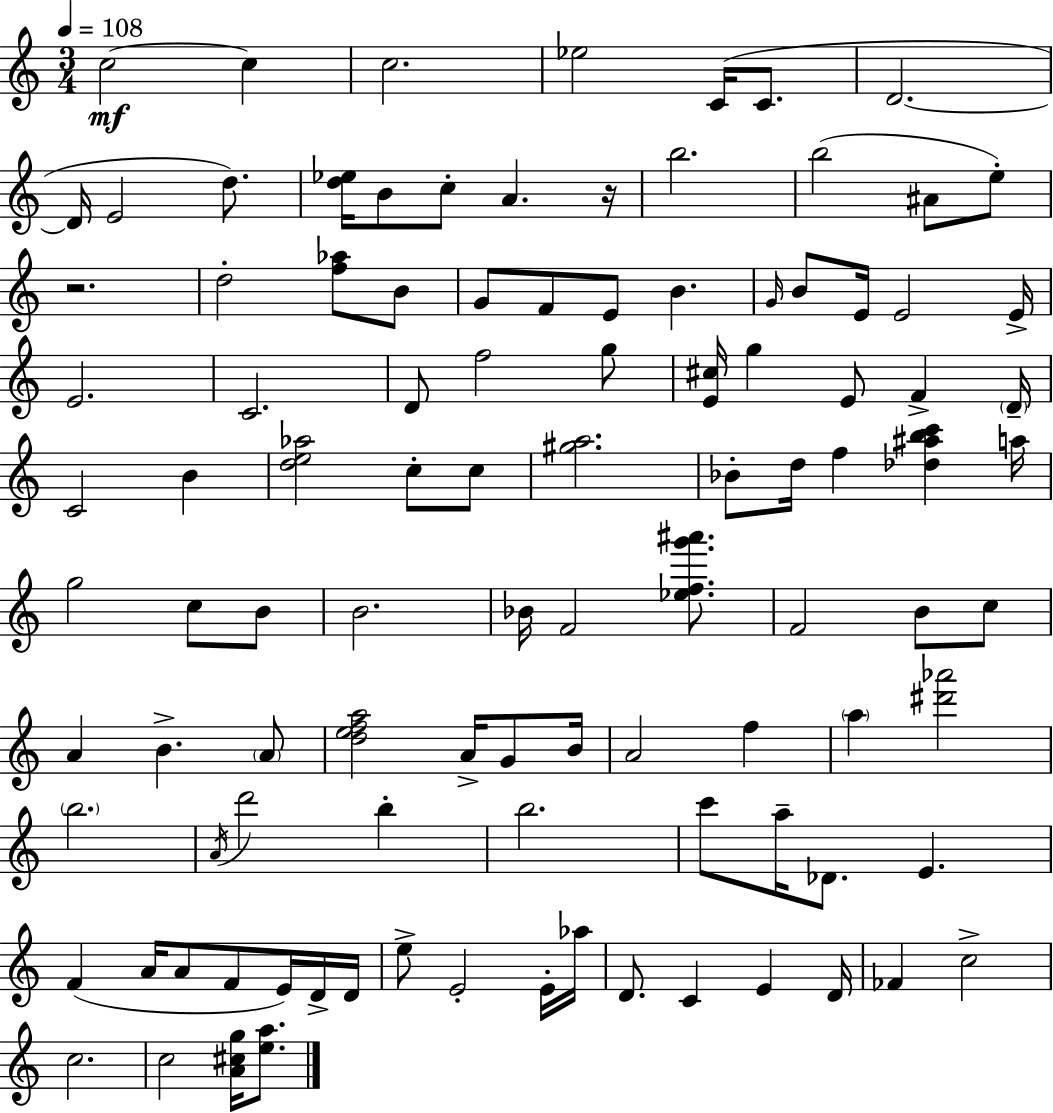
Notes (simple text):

C5/h C5/q C5/h. Eb5/h C4/s C4/e. D4/h. D4/s E4/h D5/e. [D5,Eb5]/s B4/e C5/e A4/q. R/s B5/h. B5/h A#4/e E5/e R/h. D5/h [F5,Ab5]/e B4/e G4/e F4/e E4/e B4/q. {G4/s} B4/e E4/s E4/h E4/s E4/h. C4/h. D4/e F5/h G5/e [E4,C#5]/s G5/q E4/e F4/q D4/s C4/h B4/q [D5,E5,Ab5]/h C5/e C5/e [G#5,A5]/h. Bb4/e D5/s F5/q [Db5,A#5,B5,C6]/q A5/s G5/h C5/e B4/e B4/h. Bb4/s F4/h [Eb5,F5,G6,A#6]/e. F4/h B4/e C5/e A4/q B4/q. A4/e [D5,E5,F5,A5]/h A4/s G4/e B4/s A4/h F5/q A5/q [D#6,Ab6]/h B5/h. {A4/s} D6/h B5/q B5/h. C6/e A5/s Db4/e. E4/q. F4/q A4/s A4/e F4/e E4/s D4/s D4/s E5/e E4/h E4/s Ab5/s D4/e. C4/q E4/q D4/s Fb4/q C5/h C5/h. C5/h [A4,C#5,G5]/s [E5,A5]/e.